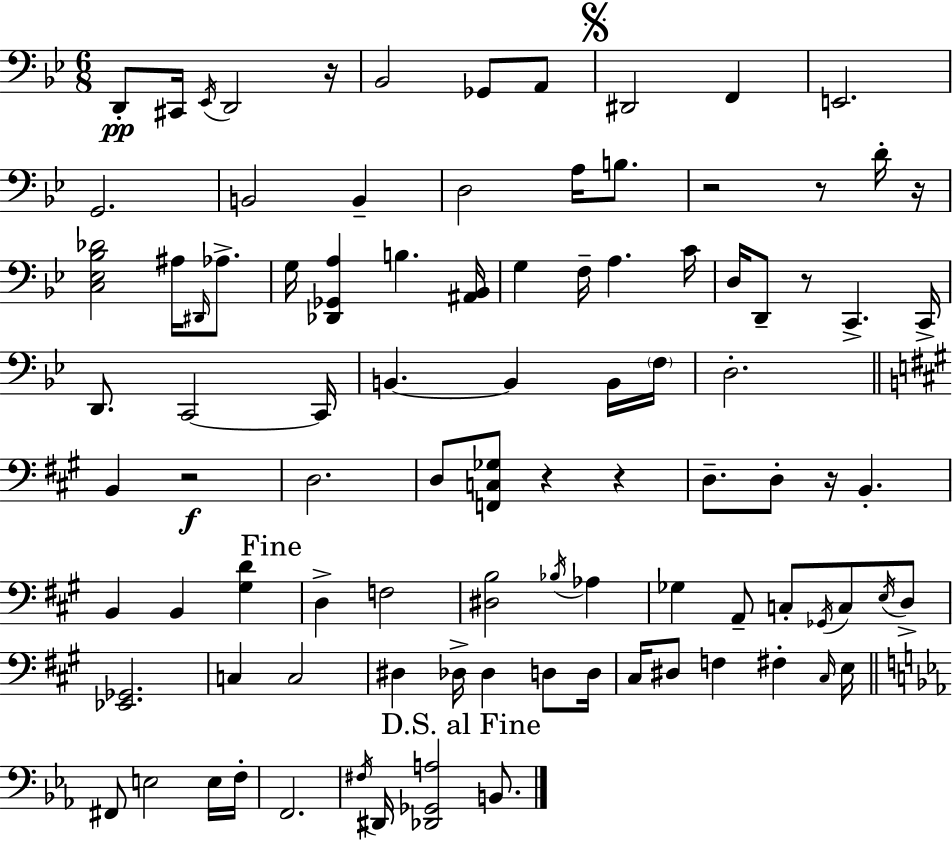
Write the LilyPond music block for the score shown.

{
  \clef bass
  \numericTimeSignature
  \time 6/8
  \key bes \major
  d,8-.\pp cis,16 \acciaccatura { ees,16 } d,2 r16 | bes,2 ges,8 a,8 | \mark \markup { \musicglyph "scripts.segno" } dis,2 f,4 | e,2. | \break g,2. | b,2 b,4-- | d2 a16 b8. | r2 r8 d'16-. r16 | \break <c ees bes des'>2 ais16 \grace { dis,16 } aes8.-> | g16 <des, ges, a>4 b4. <ais, bes,>16 | g4 f16-- a4. c'16 | d16 d,8-- r8 c,4.-> c,16-> | \break d,8. c,2~ c,16 | b,4.~ b,4 b,16 \parenthesize f16 | d2.-. | \bar "||" \break \key a \major b,4 r2\f | d2. | d8 <f, c ges>8 r4 r4 | d8.-- d8-. r16 b,4.-. | \break b,4 b,4 <gis d'>4 | \once \override Score.RehearsalMark.break-visibility = #begin-of-line-invisible \once \override Score.RehearsalMark.self-alignment-X = #RIGHT \mark "Fine" d4-> f2 | <dis b>2 \acciaccatura { bes16 } aes4 | ges4 a,8-- c8-. \acciaccatura { ges,16 } c8 \acciaccatura { e16 } d8-> | \break <ees, ges,>2. | c4 c2 | dis4 des16-> des4 d8 d16 | cis16 dis8 f4 fis4-. \grace { cis16 } e16 | \break \bar "||" \break \key ees \major fis,8 e2 e16 f16-. | f,2. | \acciaccatura { fis16 } dis,16 <des, ges, a>2 b,8. | \once \override Score.RehearsalMark.break-visibility = #begin-of-line-invisible \once \override Score.RehearsalMark.self-alignment-X = #RIGHT \mark "D.S. al Fine" \bar "|."
}